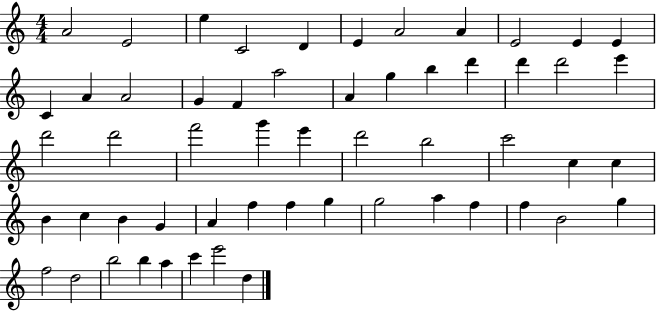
{
  \clef treble
  \numericTimeSignature
  \time 4/4
  \key c \major
  a'2 e'2 | e''4 c'2 d'4 | e'4 a'2 a'4 | e'2 e'4 e'4 | \break c'4 a'4 a'2 | g'4 f'4 a''2 | a'4 g''4 b''4 d'''4 | d'''4 d'''2 e'''4 | \break d'''2 d'''2 | f'''2 g'''4 e'''4 | d'''2 b''2 | c'''2 c''4 c''4 | \break b'4 c''4 b'4 g'4 | a'4 f''4 f''4 g''4 | g''2 a''4 f''4 | f''4 b'2 g''4 | \break f''2 d''2 | b''2 b''4 a''4 | c'''4 e'''2 d''4 | \bar "|."
}